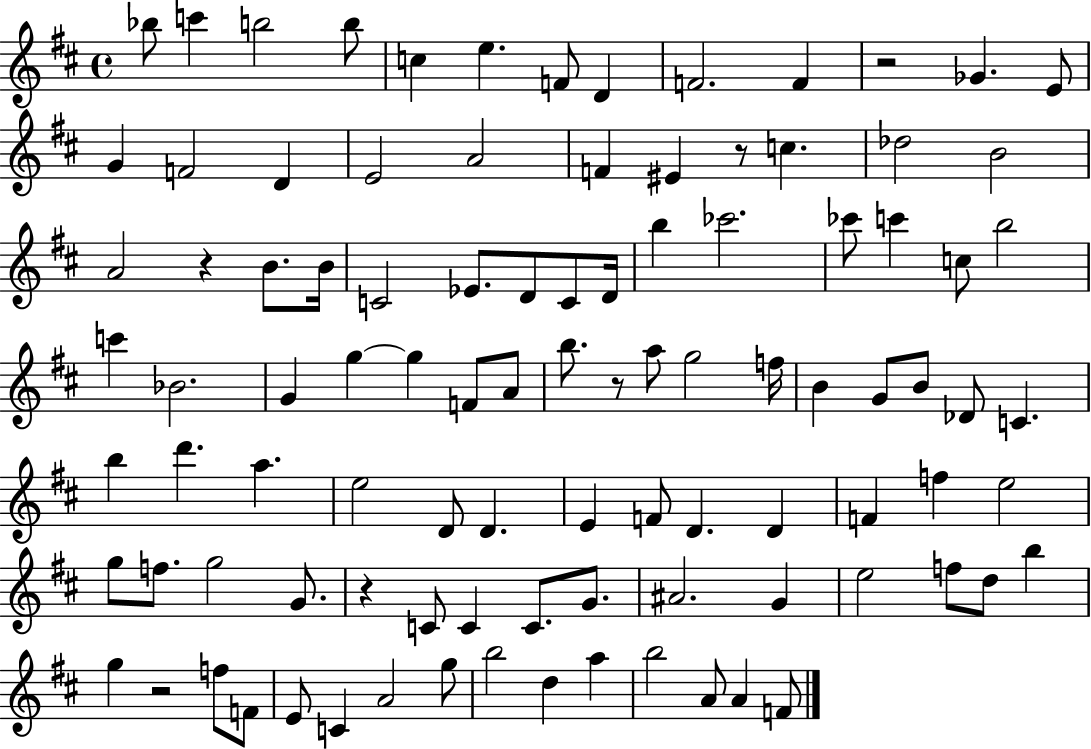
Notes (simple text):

Bb5/e C6/q B5/h B5/e C5/q E5/q. F4/e D4/q F4/h. F4/q R/h Gb4/q. E4/e G4/q F4/h D4/q E4/h A4/h F4/q E#4/q R/e C5/q. Db5/h B4/h A4/h R/q B4/e. B4/s C4/h Eb4/e. D4/e C4/e D4/s B5/q Cb6/h. Cb6/e C6/q C5/e B5/h C6/q Bb4/h. G4/q G5/q G5/q F4/e A4/e B5/e. R/e A5/e G5/h F5/s B4/q G4/e B4/e Db4/e C4/q. B5/q D6/q. A5/q. E5/h D4/e D4/q. E4/q F4/e D4/q. D4/q F4/q F5/q E5/h G5/e F5/e. G5/h G4/e. R/q C4/e C4/q C4/e. G4/e. A#4/h. G4/q E5/h F5/e D5/e B5/q G5/q R/h F5/e F4/e E4/e C4/q A4/h G5/e B5/h D5/q A5/q B5/h A4/e A4/q F4/e